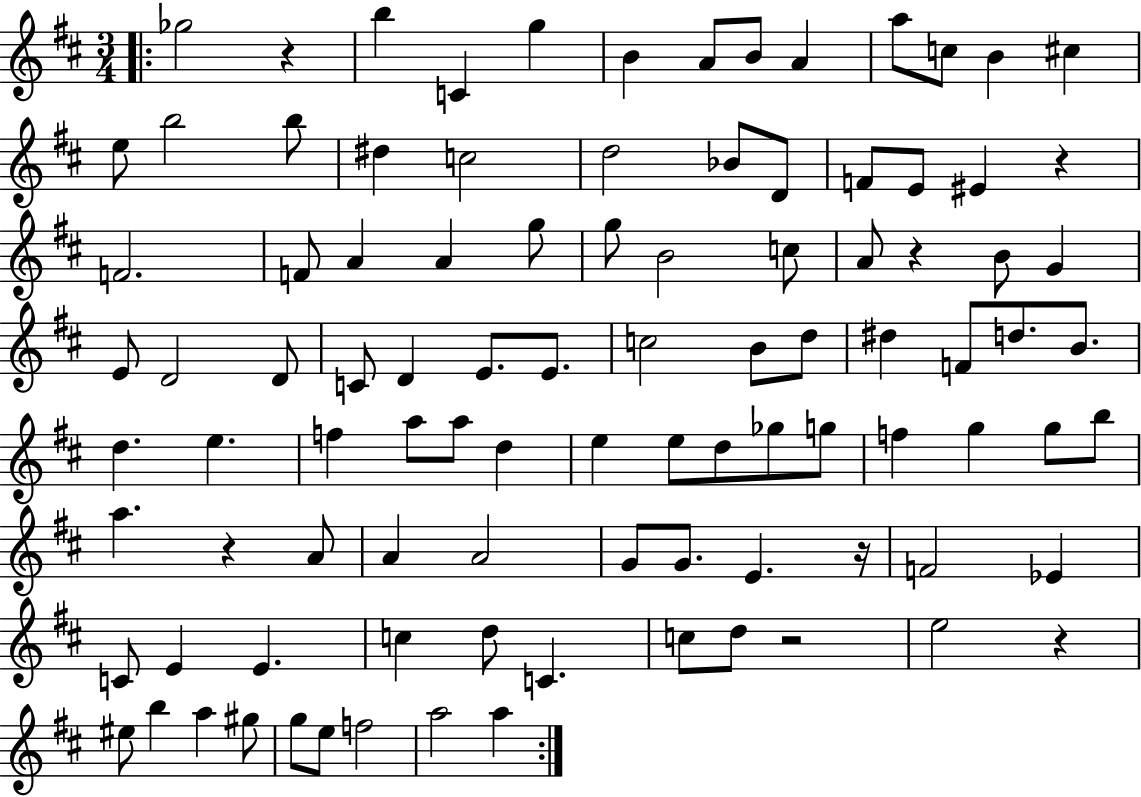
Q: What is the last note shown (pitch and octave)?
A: A5